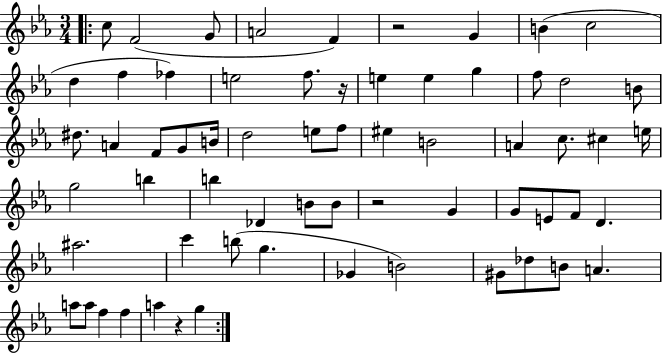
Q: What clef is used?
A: treble